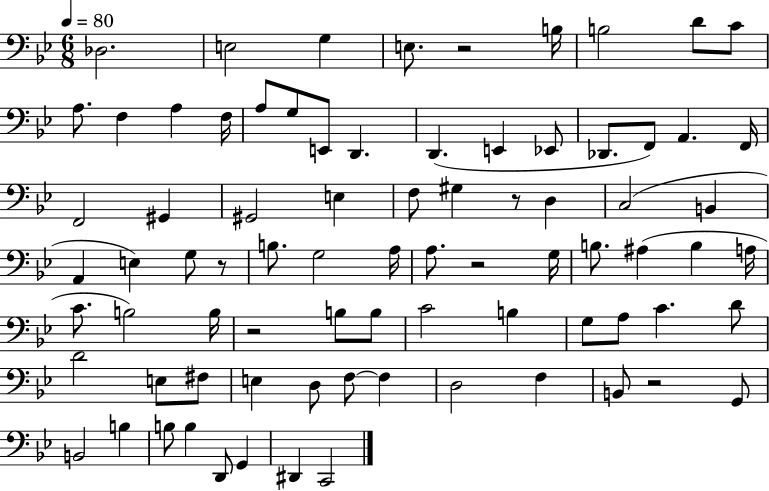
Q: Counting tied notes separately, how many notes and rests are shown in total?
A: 80